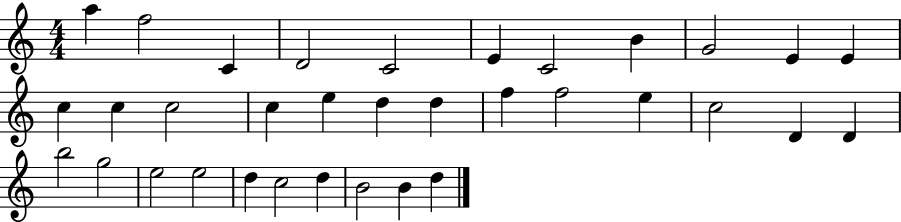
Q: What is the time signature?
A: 4/4